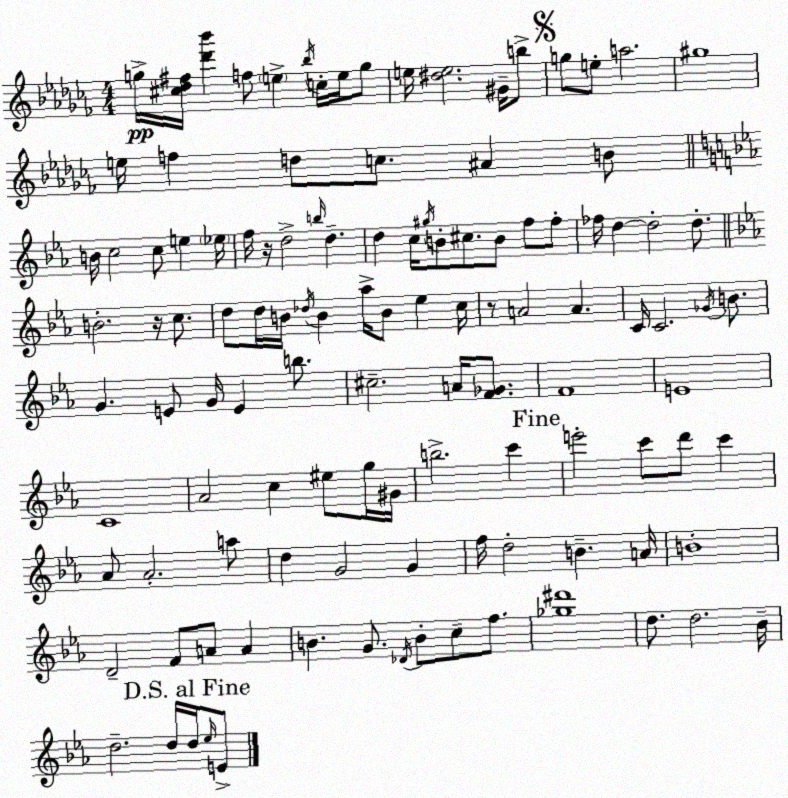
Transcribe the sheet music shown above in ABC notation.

X:1
T:
M:4/4
L:1/8
K:Abm
!pp!!accent!=g/2 [^cd^f]/2 [d'b']2 =f !accent!=e2 {/b/2} .=c/2 =e/2 =g | =e/2 [^d=e]6 !tenuto!^G/2 !accent!=b !segno!| =g .=e =a6 | ^g8 |
=e/2 =f2 =d =c3/2 ^A2 =B ||
K:Cm
=B/2 c4 c =e2 _e/2 | f/2 z/2 !accent!d4 {=b/2} !tenuto!d3 | d2 c/2 {/^g/2} .=B ^c3/2 =B f .f | _f/2 d2- .d4 .d3/2 ||
K:Cm
.=B6 z/2 c3/2 | d d/2 =B/2 {/_d/2} =B2 !accent!a/2 =B e2 c/2 | z =A4 =A3 | C/2 C6 {/_G/2} =B3/2 |
G3 =E G/2 =E2 =b3/2 | !tenuto!^c6 =A/2 [F_G]3/2 | F8 | =E8 |
C8 | A4 c2 ^e g/2 ^G/2 | !accent!=b6 c'2 "^Fine"| .=e'4 c' d' c'2 |
A .A6 =a | d2 G4 G2 | f/2 .d4 !tenuto!=B3 =A/2 | .=B8 |
!tenuto!D4 F =A =A2 | =B3 G3/2 {/_D/2} .=B !tenuto!c f3/2 | [_g^d']8 | d3/2 d6 !tenuto!B/2 |
!tenuto!d6 d/2 d/2 {e/2} !accent!=E "^D.S. al Fine"|]